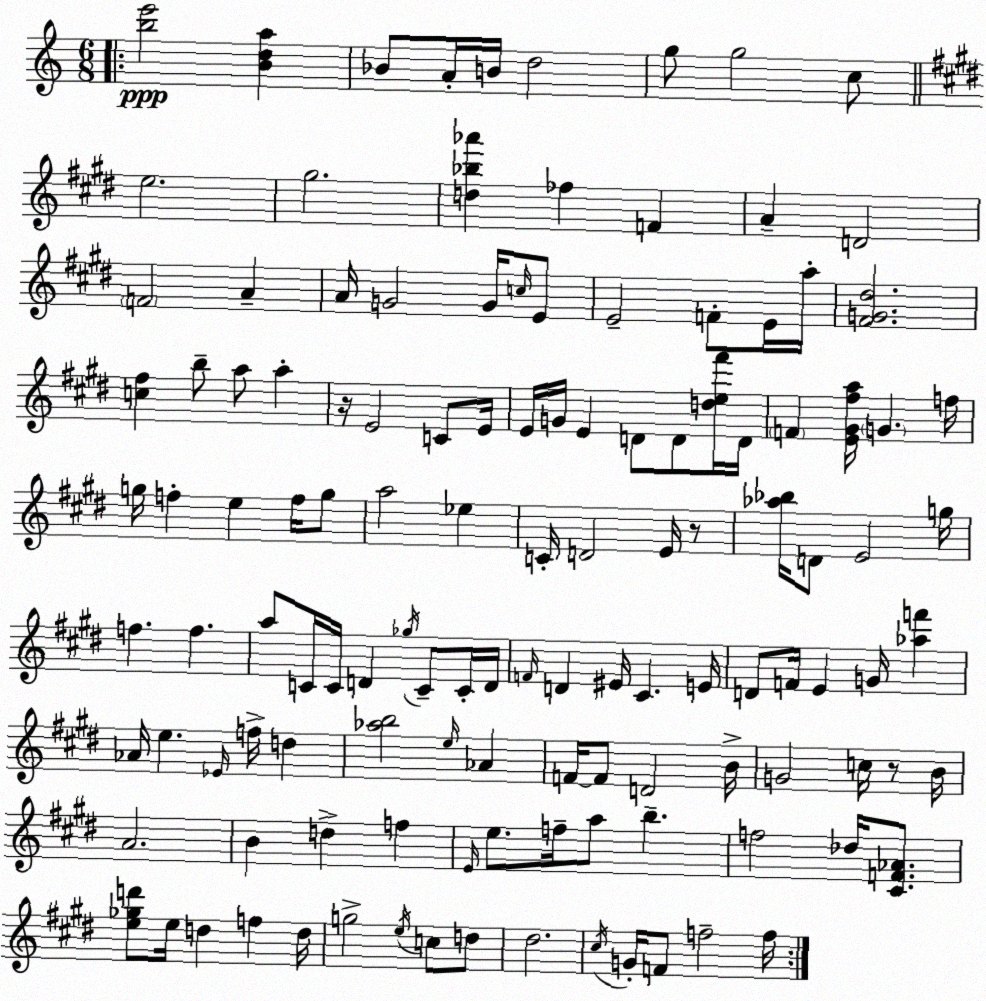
X:1
T:
M:6/8
L:1/8
K:Am
|: !ppp![be']4 [Bda]2 | _B .A/2 =B/2 d4 | g g4 c ||
K:E
e6 | g6 | [=d_b_a']2 _f2 =F2 | !tenuto!A2 =D4 |
=F4 !tenuto!A2 | A/2 =G4 =G/2 {=c/2} E | !tenuto!E4 .=F E/2 .a/2 | [F=Gd]6 |
[=cf]2 !tenuto!b a .a2 | z/2 E4 =C E/2 | E/2 =G/2 E2 =D =D [=def']/2 =D/2 | =F2 [EG^fa]/2 =G3 =f/2 |
=g/2 .=f2 e2 =f/2 =g | a4 _e2 | .=C/2 =D4 E/2 z | [_a_b]/2 =D E4 =g/2 |
=f3 =f3 | a =C/2 =C/2 =D2 {/_g/2} !tenuto!=C .=C/2 =D/2 | {=F/2} =D2 ^E/2 C3 =E/2 | =D =F/2 E2 =G/2 [_a=f']2 |
_A/2 e3 {_E/2} !accent!=f/2 =d2 | [_ab]4 {e/2} _A2 | =F/2- =F =D4 !accent!B/2 | =G4 =c/2 z B/2 |
A6 | B2 !accent!=d2 =f2 | {E/2} e3/2 !tenuto!=f/2 a !tenuto!b3 | =f4 _d/2 [C=F_A]3/2 |
[e_g=d'] e/2 =d2 =f2 =d/2 | !accent!=g4 {/e/2} =c =d | d6 | {/c/2} .=G/2 =F !tenuto!=f4 =f/2 :|